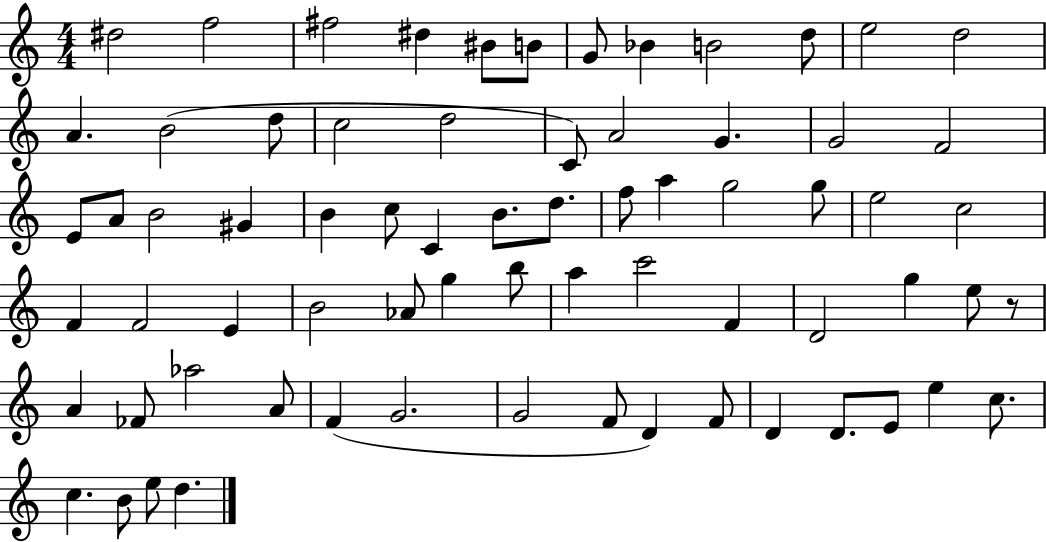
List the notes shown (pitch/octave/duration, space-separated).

D#5/h F5/h F#5/h D#5/q B#4/e B4/e G4/e Bb4/q B4/h D5/e E5/h D5/h A4/q. B4/h D5/e C5/h D5/h C4/e A4/h G4/q. G4/h F4/h E4/e A4/e B4/h G#4/q B4/q C5/e C4/q B4/e. D5/e. F5/e A5/q G5/h G5/e E5/h C5/h F4/q F4/h E4/q B4/h Ab4/e G5/q B5/e A5/q C6/h F4/q D4/h G5/q E5/e R/e A4/q Fb4/e Ab5/h A4/e F4/q G4/h. G4/h F4/e D4/q F4/e D4/q D4/e. E4/e E5/q C5/e. C5/q. B4/e E5/e D5/q.